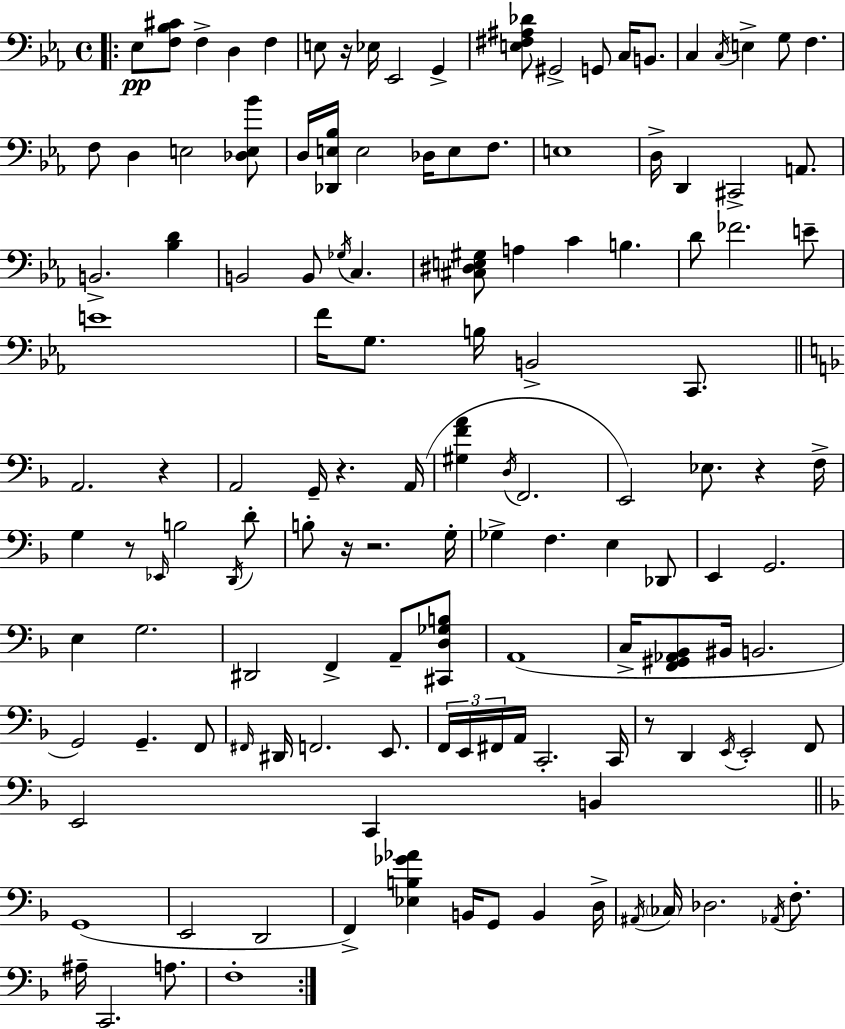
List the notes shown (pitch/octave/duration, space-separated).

Eb3/e [F3,Bb3,C#4]/e F3/q D3/q F3/q E3/e R/s Eb3/s Eb2/h G2/q [E3,F#3,A#3,Db4]/e G#2/h G2/e C3/s B2/e. C3/q {C3/s} E3/q G3/e F3/q. F3/e D3/q E3/h [Db3,E3,Bb4]/e D3/s [Db2,E3,Bb3]/s E3/h Db3/s E3/e F3/e. E3/w D3/s D2/q C#2/h A2/e. B2/h. [Bb3,D4]/q B2/h B2/e {Gb3/s} C3/q. [C#3,D#3,E3,G#3]/e A3/q C4/q B3/q. D4/e Fb4/h. E4/e E4/w F4/s G3/e. B3/s B2/h C2/e. A2/h. R/q A2/h G2/s R/q. A2/s [G#3,F4,A4]/q {D3/s} F2/h. E2/h Eb3/e. R/q F3/s G3/q R/e {Eb2/s} B3/h {D2/s} D4/e B3/e R/s R/h. G3/s Gb3/q F3/q. E3/q Db2/e E2/q G2/h. E3/q G3/h. D#2/h F2/q A2/e [C#2,D3,Gb3,B3]/e A2/w C3/s [F2,G#2,Ab2,Bb2]/e B#2/s B2/h. G2/h G2/q. F2/e {F#2/s} D#2/s F2/h. E2/e. 3(F2/s E2/s F#2/s) A2/s C2/h. C2/s R/e D2/q {E2/s} E2/h F2/e E2/h C2/q B2/q G2/w E2/h D2/h F2/q [Eb3,B3,Gb4,Ab4]/q B2/s G2/e B2/q D3/s {A#2/s} Cb3/s Db3/h. {Ab2/s} F3/e. A#3/s C2/h. A3/e. F3/w